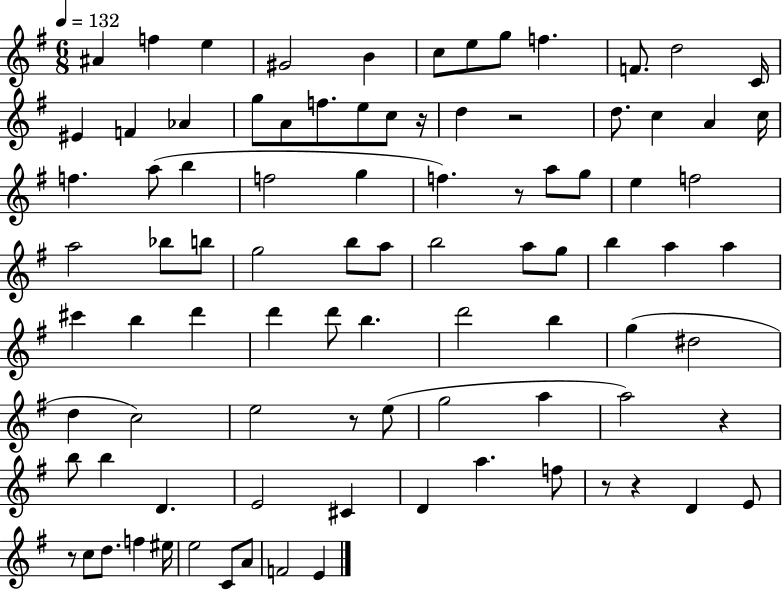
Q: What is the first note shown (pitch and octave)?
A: A#4